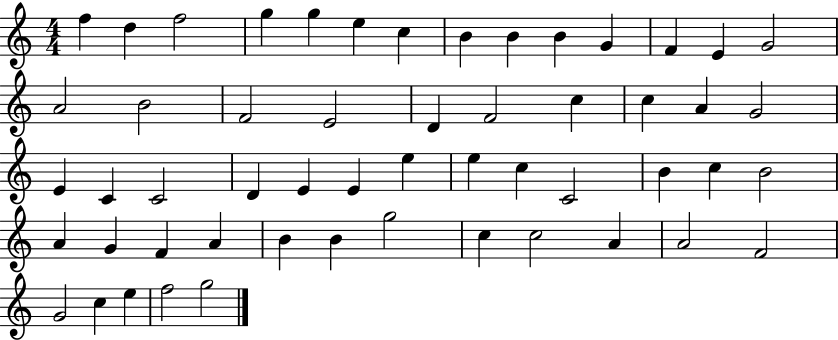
{
  \clef treble
  \numericTimeSignature
  \time 4/4
  \key c \major
  f''4 d''4 f''2 | g''4 g''4 e''4 c''4 | b'4 b'4 b'4 g'4 | f'4 e'4 g'2 | \break a'2 b'2 | f'2 e'2 | d'4 f'2 c''4 | c''4 a'4 g'2 | \break e'4 c'4 c'2 | d'4 e'4 e'4 e''4 | e''4 c''4 c'2 | b'4 c''4 b'2 | \break a'4 g'4 f'4 a'4 | b'4 b'4 g''2 | c''4 c''2 a'4 | a'2 f'2 | \break g'2 c''4 e''4 | f''2 g''2 | \bar "|."
}